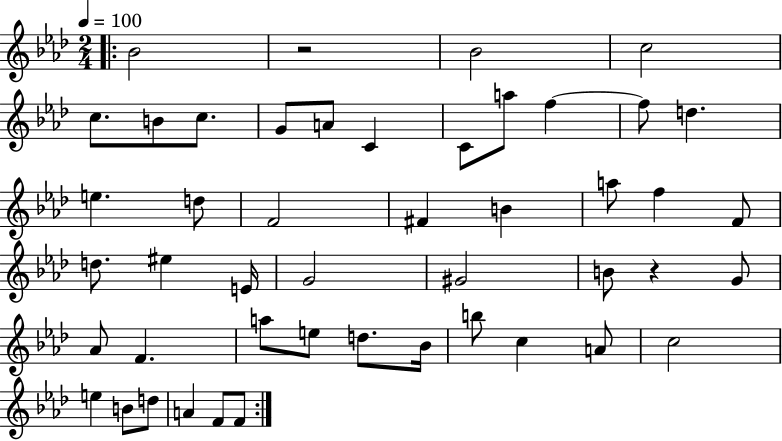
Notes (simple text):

Bb4/h R/h Bb4/h C5/h C5/e. B4/e C5/e. G4/e A4/e C4/q C4/e A5/e F5/q F5/e D5/q. E5/q. D5/e F4/h F#4/q B4/q A5/e F5/q F4/e D5/e. E#5/q E4/s G4/h G#4/h B4/e R/q G4/e Ab4/e F4/q. A5/e E5/e D5/e. Bb4/s B5/e C5/q A4/e C5/h E5/q B4/e D5/e A4/q F4/e F4/e